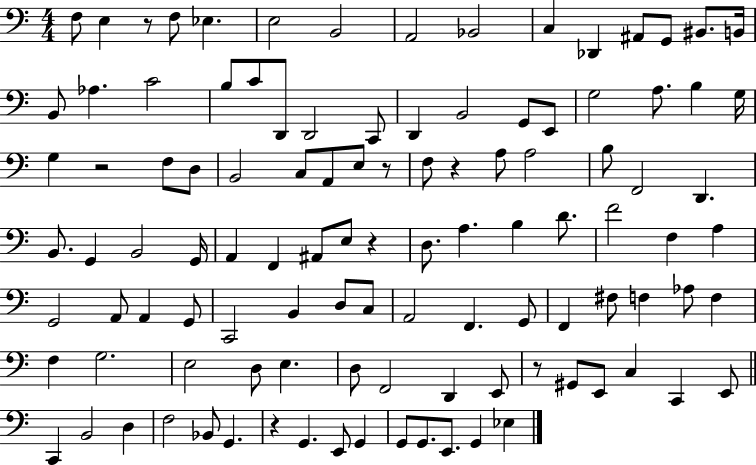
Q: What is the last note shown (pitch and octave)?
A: Eb3